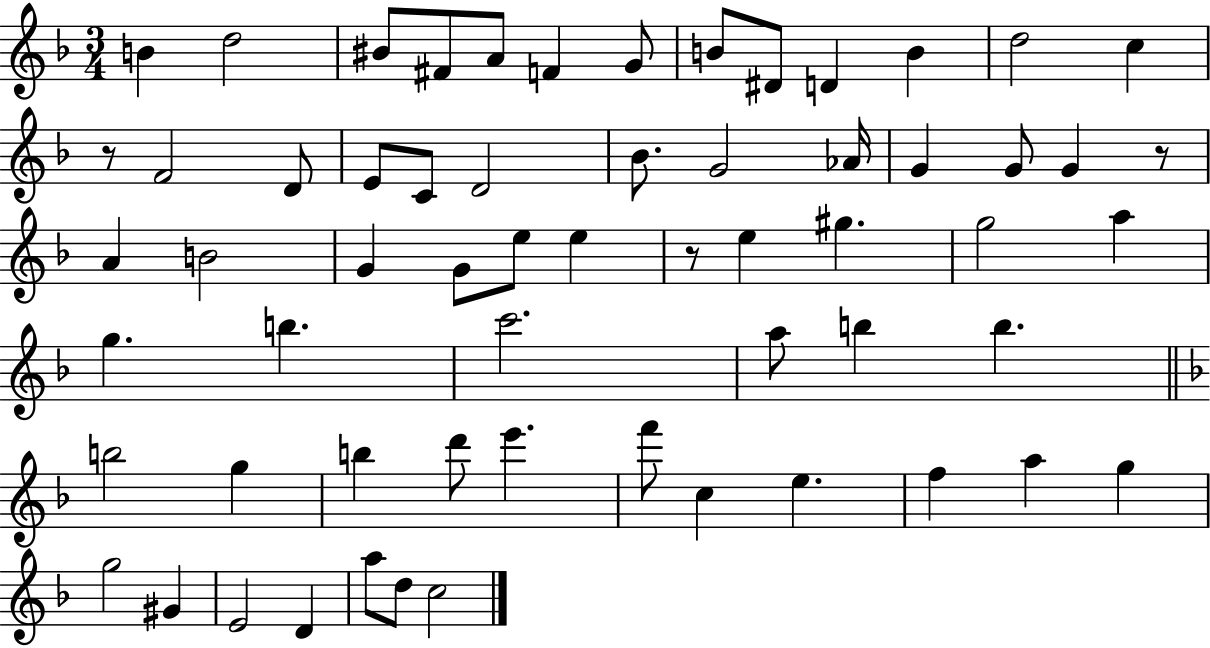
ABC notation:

X:1
T:
M:3/4
L:1/8
K:F
=B2 d4 | ^B ^F A =F2 G | =B ^D =D2 =B2 | d4 c2 |
z F4 D | E C D4 | B3/2 G4 _A/2 | G2 G G2 z |
A2 =B4 | G2 G e e2 | z e2 ^g3 | g4 a2 |
g3 =b3 | c'6 | a =b2 =b3 ||
K:F
=b4 g2 | =b2 d' e'3 | f' c2 e3 | f2 a2 g2 |
g4 ^G2 | E4 D2 | a d c4 |]